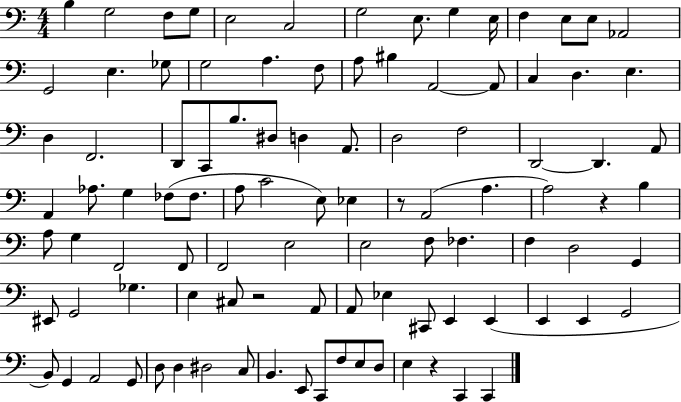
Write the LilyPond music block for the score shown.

{
  \clef bass
  \numericTimeSignature
  \time 4/4
  \key c \major
  b4 g2 f8 g8 | e2 c2 | g2 e8. g4 e16 | f4 e8 e8 aes,2 | \break g,2 e4. ges8 | g2 a4. f8 | a8 bis4 a,2~ a,8 | c4 d4. e4. | \break d4 f,2. | d,8 c,8 b8. dis8 d4 a,8. | d2 f2 | d,2~ d,4. a,8 | \break a,4 aes8. g4 fes8( fes8. | a8 c'2 e8) ees4 | r8 a,2( a4. | a2) r4 b4 | \break a8 g4 f,2 f,8 | f,2 e2 | e2 f8 fes4. | f4 d2 g,4 | \break eis,8 g,2 ges4. | e4 cis8 r2 a,8 | a,8 ees4 cis,8 e,4 e,4( | e,4 e,4 g,2 | \break b,8) g,4 a,2 g,8 | d8 d4 dis2 c8 | b,4. e,8 c,8 f8 e8 d8 | e4 r4 c,4 c,4 | \break \bar "|."
}